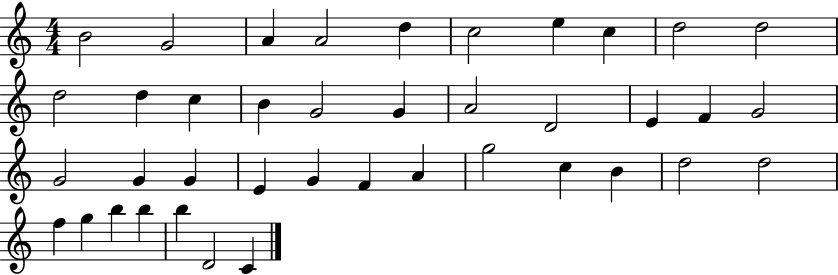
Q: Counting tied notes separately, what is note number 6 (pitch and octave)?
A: C5